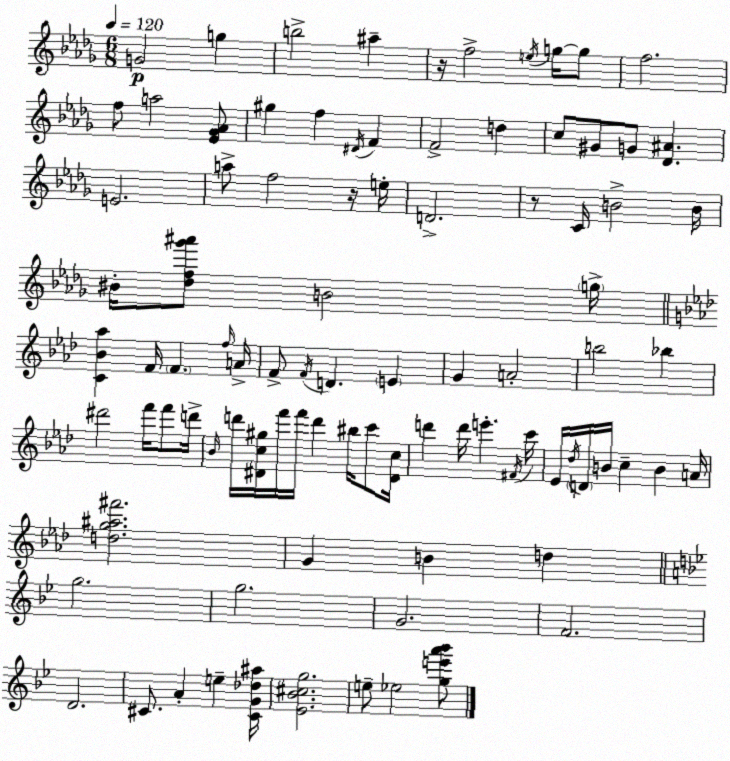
X:1
T:
M:6/8
L:1/8
Q:1/4=120
K:Bbm
!p!=G4 =g2 | !accent!=b4 !tenuto!^a2 | z/2 !accent!f4 {/=e/2} =g/2- =g | f6 |
f =a4 [EG_A] | ^g2 f2 {/^D/2} F2 | !accent!F4 =d2 | c ^G =G [D^A]3 |
=E6 | !accent!=a f4 z/2 .=e/2 | !accent!=D6 | z C/2 !accent!=B4 =B/2 |
.^B/2 [dfg'^a'] =B4 !accent!=g/2 ||
K:Ab
[CBa]2 F/2 F3 {f/2} !accent!=A/2 | !accent!F {/F/2} =D3 =E2 | G2 .=A4 | =b4 _b2 |
^d'4 f'/2 f' !accent!=d'/2 | {B/2} =d'/2 [^Dc^g]/2 f'/2 f'/2 =d'2 ^b/2 c' [^Dc]/2 | =d'2 =d'/2 .=e'3 {/^F/2} c'/2 | E/2 {/d/2} =D/2 =B/2 !tenuto!c2 =B2 =A/2 |
[=dg^a^f']6 | G2 =B2 =d2 ||
K:Gm
g6 | g6 | G6 | F6 |
D6 | ^C3/2 .A2 !tenuto!=e2 [^CG_d^a]/2 | [EB^cg]6 | !tenuto!=e _e4 [g=e'a'b'] |]